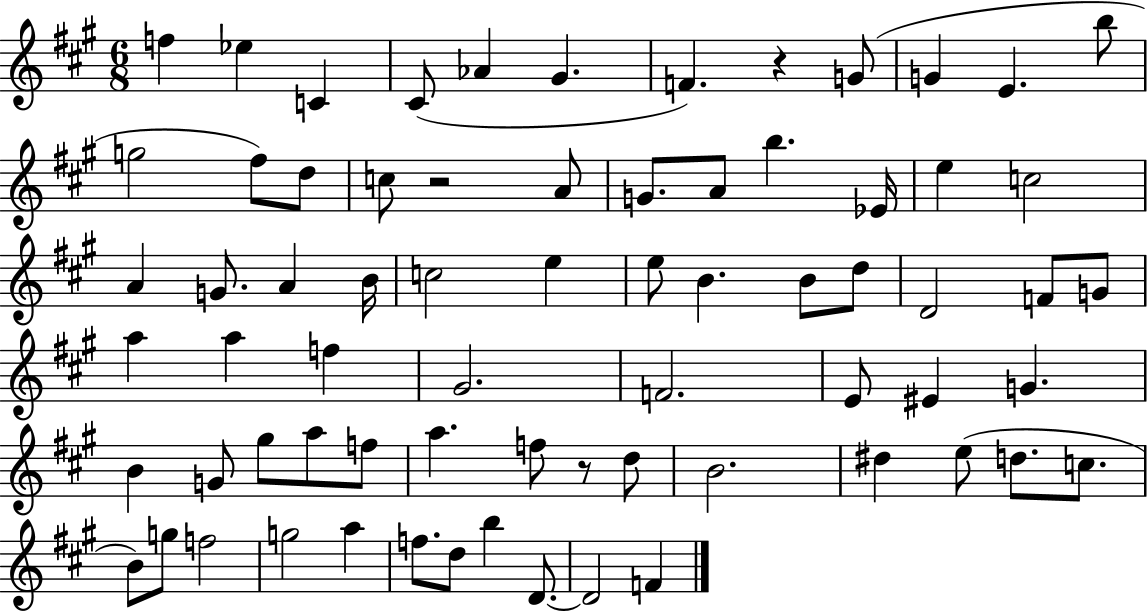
X:1
T:
M:6/8
L:1/8
K:A
=f2 _e2 =C2 | (C _A2 G3 | =F3) z2 (=G | =G2 E3 b |
=g4 f) d | =c z4 A | =G3/2 A b3 _E/2 | e2 =c4 |
A2 =G3/2 A2 B/2 | =c4 e2 | e B3 B d | D4 =F =G |
a2 a2 =f2 | G6 | =F6 | E ^E2 =G3 |
B2 =G ^g a =f | a3 =f z d | B6 | ^d2 (e =d3/2 =c3/2 |
B) =g =f4 | =g4 a2 | =f3/2 d b2 D3/2- | D4 =F2 |]